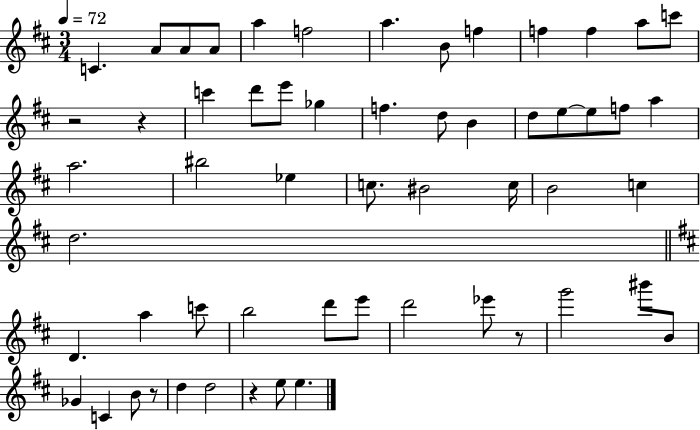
{
  \clef treble
  \numericTimeSignature
  \time 3/4
  \key d \major
  \tempo 4 = 72
  c'4. a'8 a'8 a'8 | a''4 f''2 | a''4. b'8 f''4 | f''4 f''4 a''8 c'''8 | \break r2 r4 | c'''4 d'''8 e'''8 ges''4 | f''4. d''8 b'4 | d''8 e''8~ e''8 f''8 a''4 | \break a''2. | bis''2 ees''4 | c''8. bis'2 c''16 | b'2 c''4 | \break d''2. | \bar "||" \break \key b \minor d'4. a''4 c'''8 | b''2 d'''8 e'''8 | d'''2 ees'''8 r8 | g'''2 bis'''8 b'8 | \break ges'4 c'4 b'8 r8 | d''4 d''2 | r4 e''8 e''4. | \bar "|."
}